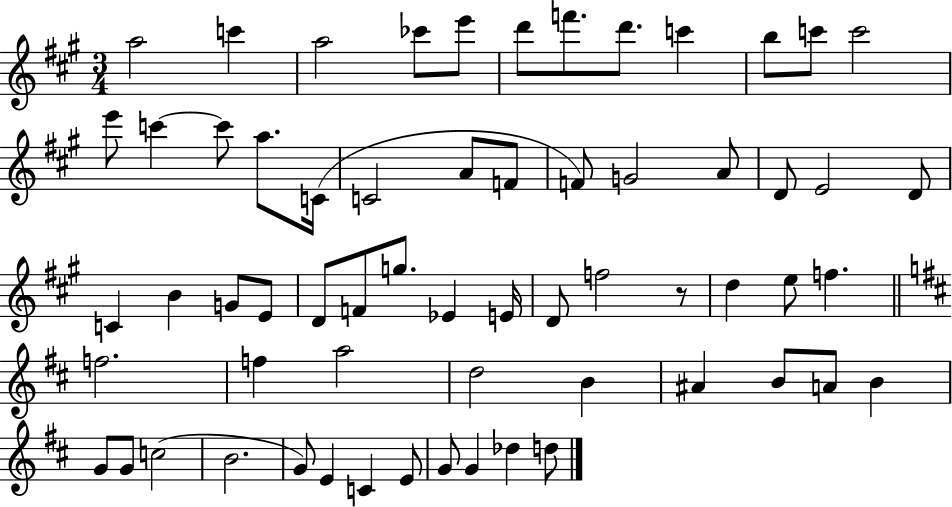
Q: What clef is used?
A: treble